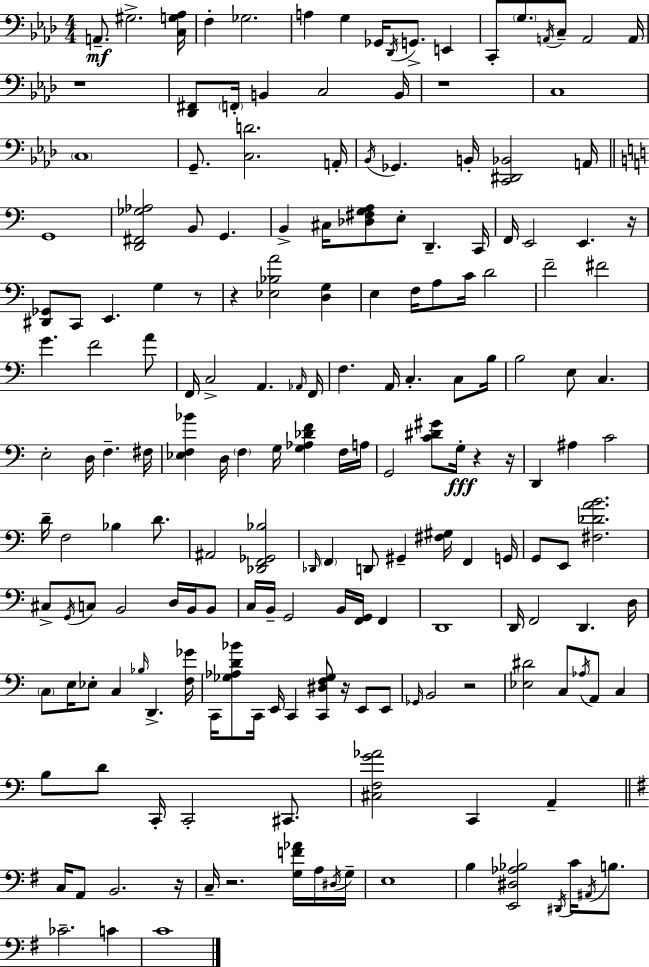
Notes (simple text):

A2/e. G#3/h. [C3,G3,Ab3]/s F3/q Gb3/h. A3/q G3/q Gb2/s {Db2/s} G2/e. E2/q C2/e G3/e. {A2/s} C3/e A2/h A2/s R/w [Db2,F#2]/e F2/s B2/q C3/h B2/s R/w C3/w C3/w G2/e. [C3,D4]/h. A2/s {Bb2/s} Gb2/q. B2/s [C2,D#2,Bb2]/h A2/s G2/w [D2,F#2,Gb3,Ab3]/h B2/e G2/q. B2/q C#3/s [Db3,F#3,G3,A3]/e E3/e D2/q. C2/s F2/s E2/h E2/q. R/s [D#2,Gb2]/e C2/e E2/q. G3/q R/e R/q [Eb3,Bb3,A4]/h [D3,G3]/q E3/q F3/s A3/e C4/s D4/h F4/h F#4/h G4/q. F4/h A4/e F2/s C3/h A2/q. {Ab2/s} F2/s F3/q. A2/s C3/q. C3/e B3/s B3/h E3/e C3/q. E3/h D3/s F3/q. F#3/s [Eb3,F3,Bb4]/q D3/s F3/q G3/s [G3,Ab3,Db4,F4]/q F3/s A3/s G2/h [C4,D#4,G#4]/e G3/s R/q R/s D2/q A#3/q C4/h D4/s F3/h Bb3/q D4/e. A#2/h [Db2,F2,Gb2,Bb3]/h {Db2/s} F2/q D2/e G#2/q [F#3,G#3]/s F2/q G2/s G2/e E2/e [F#3,Db4,A4,B4]/h. C#3/e {G2/s} C3/e B2/h D3/s B2/s B2/e C3/s B2/s G2/h B2/s [F2,G2]/s F2/q D2/w D2/s F2/h D2/q. D3/s C3/e E3/s Eb3/e C3/q {Bb3/s} D2/q. [F3,Gb4]/s C2/s [Gb3,Ab3,D4,Bb4]/e C2/s E2/s C2/q [C2,D#3,F3,Gb3]/e R/s E2/e E2/e {Gb2/s} B2/h R/h [Eb3,D#4]/h C3/e {Ab3/s} A2/e C3/q B3/e D4/e C2/s C2/h C#2/e. [C#3,F3,G4,Ab4]/h C2/q A2/q C3/s A2/e B2/h. R/s C3/s R/h. [G3,F4,Ab4]/s A3/s {D#3/s} G3/s E3/w B3/q [E2,D#3,Ab3,Bb3]/h {D#2/s} C4/s {A#2/s} B3/e. Cb4/h. C4/q C4/w